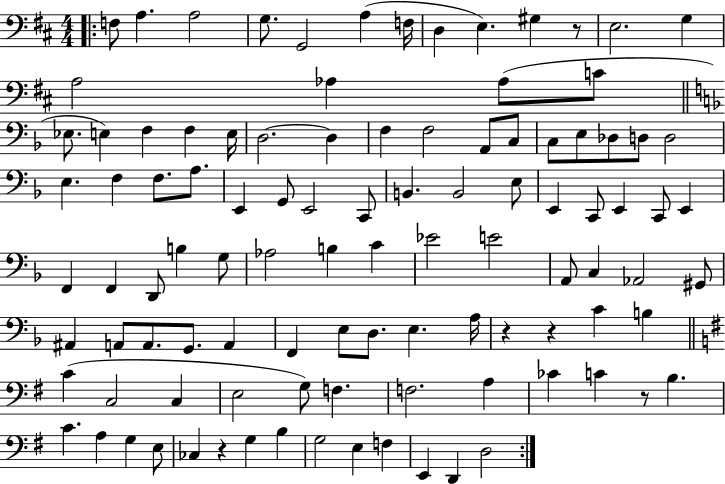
X:1
T:
M:4/4
L:1/8
K:D clef=bass
|: =F, A,3 A,4 | G,3/2 G,,4 (A,2 =F,/2 | D,2 E,3) ^G,2 z | E,6 G,2 |
A,4 _A,2 (_A, =C ||
K:F clef=bass
_E,3/2 =E,2) F,2 F,2 =E,/2 | D,6- D,2 | F,2 F,4 A,, C, | C, E, _D, =D, =D,4 |
E,3 F,2 F,3/2 A,3/2 | E,,2 G,, E,,4 C,, | =B,,3 =B,,4 E, | E,,2 C,, E,,2 C,, E,,2 |
F,,2 F,,2 D,, =B,2 G, | _A,4 =B,2 C2 | _E4 =E4 | A,, C,2 _A,,4 ^G,, |
^A,,2 =A,, =A,,3/2 G,,3/2 =A,,2 | F,,2 E, D,3/2 E,3 A,/2 | z2 z2 C2 =B,2 ||
K:G clef=bass
(C2 C,4 C,2 | E,4 G,) =F,3 | =F,6 A,2 | _C2 =C2 z B,3 |
C3 A,2 G,2 E, | _C,2 z2 G,2 B,2 | G,4 E,2 =F,2 | E,,2 D,,2 D,4 :|